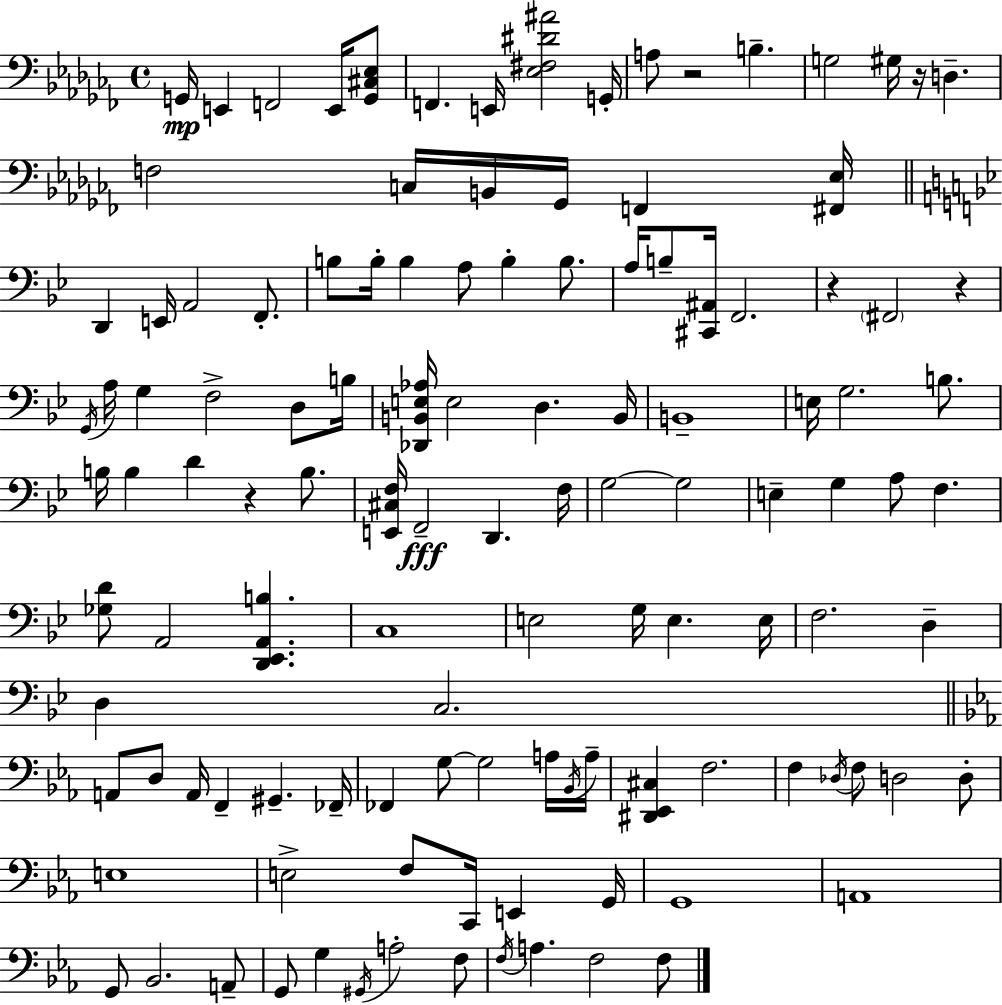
G2/s E2/q F2/h E2/s [G2,C#3,Eb3]/e F2/q. E2/s [Eb3,F#3,D#4,A#4]/h G2/s A3/e R/h B3/q. G3/h G#3/s R/s D3/q. F3/h C3/s B2/s Gb2/s F2/q [F#2,Eb3]/s D2/q E2/s A2/h F2/e. B3/e B3/s B3/q A3/e B3/q B3/e. A3/s B3/e [C#2,A#2]/s F2/h. R/q F#2/h R/q {G2/s} A3/s G3/q F3/h D3/e B3/s [Db2,B2,E3,Ab3]/s E3/h D3/q. B2/s B2/w E3/s G3/h. B3/e. B3/s B3/q D4/q R/q B3/e. [E2,C#3,F3]/s F2/h D2/q. F3/s G3/h G3/h E3/q G3/q A3/e F3/q. [Gb3,D4]/e A2/h [D2,Eb2,A2,B3]/q. C3/w E3/h G3/s E3/q. E3/s F3/h. D3/q D3/q C3/h. A2/e D3/e A2/s F2/q G#2/q. Fb2/s Fb2/q G3/e G3/h A3/s {Bb2/s} A3/s [D#2,Eb2,C#3]/q F3/h. F3/q {Db3/s} F3/e D3/h D3/e E3/w E3/h F3/e C2/s E2/q G2/s G2/w A2/w G2/e Bb2/h. A2/e G2/e G3/q {G#2/s} A3/h F3/e {F3/s} A3/q. F3/h F3/e